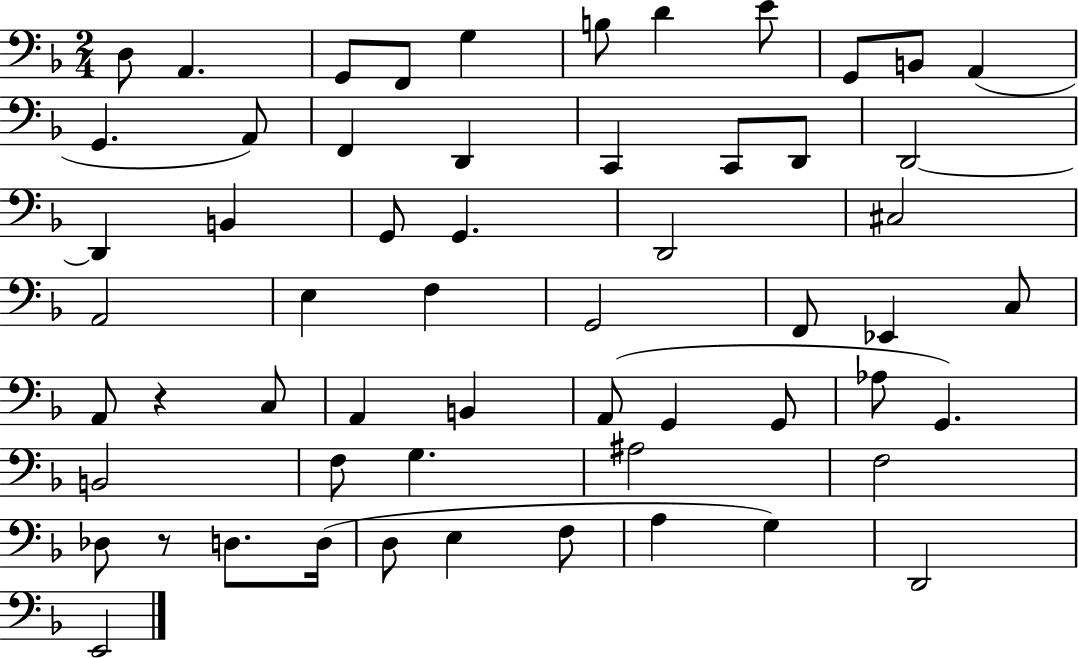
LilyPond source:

{
  \clef bass
  \numericTimeSignature
  \time 2/4
  \key f \major
  d8 a,4. | g,8 f,8 g4 | b8 d'4 e'8 | g,8 b,8 a,4( | \break g,4. a,8) | f,4 d,4 | c,4 c,8 d,8 | d,2~ | \break d,4 b,4 | g,8 g,4. | d,2 | cis2 | \break a,2 | e4 f4 | g,2 | f,8 ees,4 c8 | \break a,8 r4 c8 | a,4 b,4 | a,8( g,4 g,8 | aes8 g,4.) | \break b,2 | f8 g4. | ais2 | f2 | \break des8 r8 d8. d16( | d8 e4 f8 | a4 g4) | d,2 | \break e,2 | \bar "|."
}